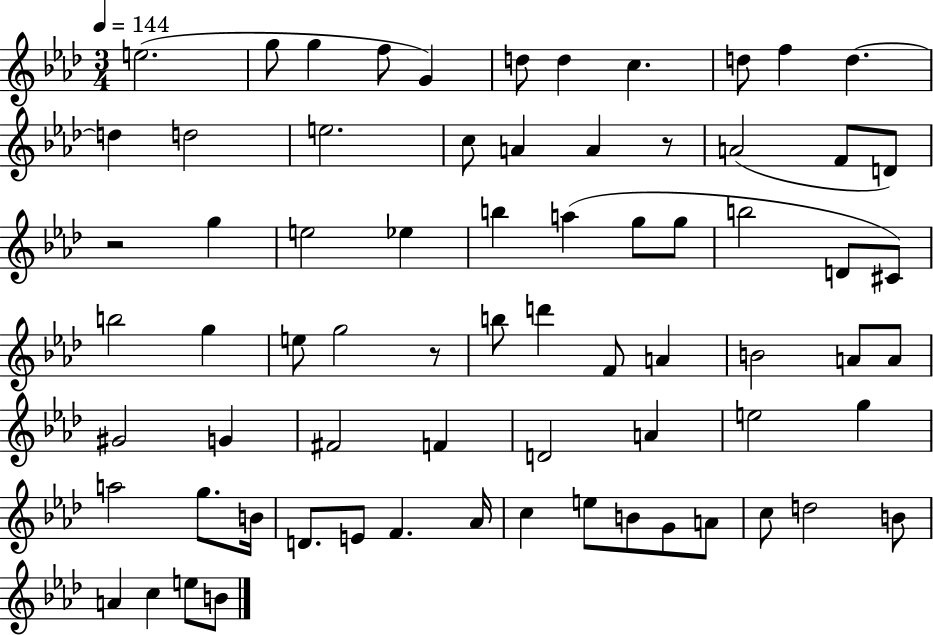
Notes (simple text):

E5/h. G5/e G5/q F5/e G4/q D5/e D5/q C5/q. D5/e F5/q D5/q. D5/q D5/h E5/h. C5/e A4/q A4/q R/e A4/h F4/e D4/e R/h G5/q E5/h Eb5/q B5/q A5/q G5/e G5/e B5/h D4/e C#4/e B5/h G5/q E5/e G5/h R/e B5/e D6/q F4/e A4/q B4/h A4/e A4/e G#4/h G4/q F#4/h F4/q D4/h A4/q E5/h G5/q A5/h G5/e. B4/s D4/e. E4/e F4/q. Ab4/s C5/q E5/e B4/e G4/e A4/e C5/e D5/h B4/e A4/q C5/q E5/e B4/e